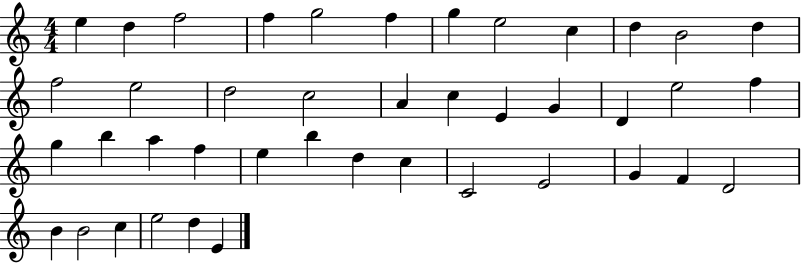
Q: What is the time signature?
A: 4/4